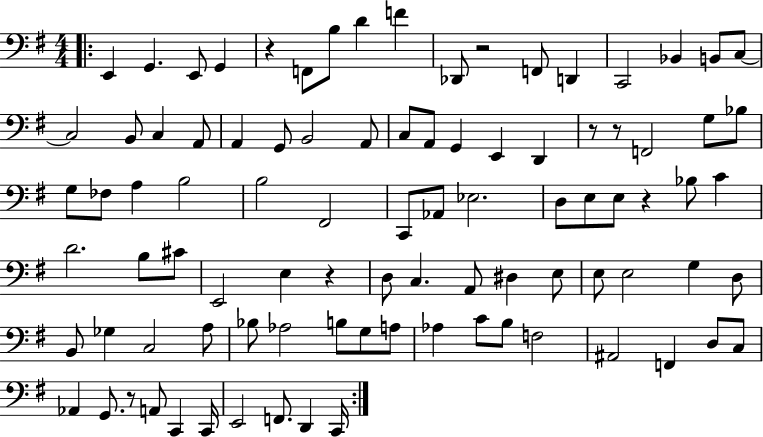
{
  \clef bass
  \numericTimeSignature
  \time 4/4
  \key g \major
  \repeat volta 2 { \bar ".|:" e,4 g,4. e,8 g,4 | r4 f,8 b8 d'4 f'4 | des,8 r2 f,8 d,4 | c,2 bes,4 b,8 c8~ | \break c2 b,8 c4 a,8 | a,4 g,8 b,2 a,8 | c8 a,8 g,4 e,4 d,4 | r8 r8 f,2 g8 bes8 | \break g8 fes8 a4 b2 | b2 fis,2 | c,8 aes,8 ees2. | d8 e8 e8 r4 bes8 c'4 | \break d'2. b8 cis'8 | e,2 e4 r4 | d8 c4. a,8 dis4 e8 | e8 e2 g4 d8 | \break b,8 ges4 c2 a8 | bes8 aes2 b8 g8 a8 | aes4 c'8 b8 f2 | ais,2 f,4 d8 c8 | \break aes,4 g,8. r8 a,8 c,4 c,16 | e,2 f,8. d,4 c,16 | }
}